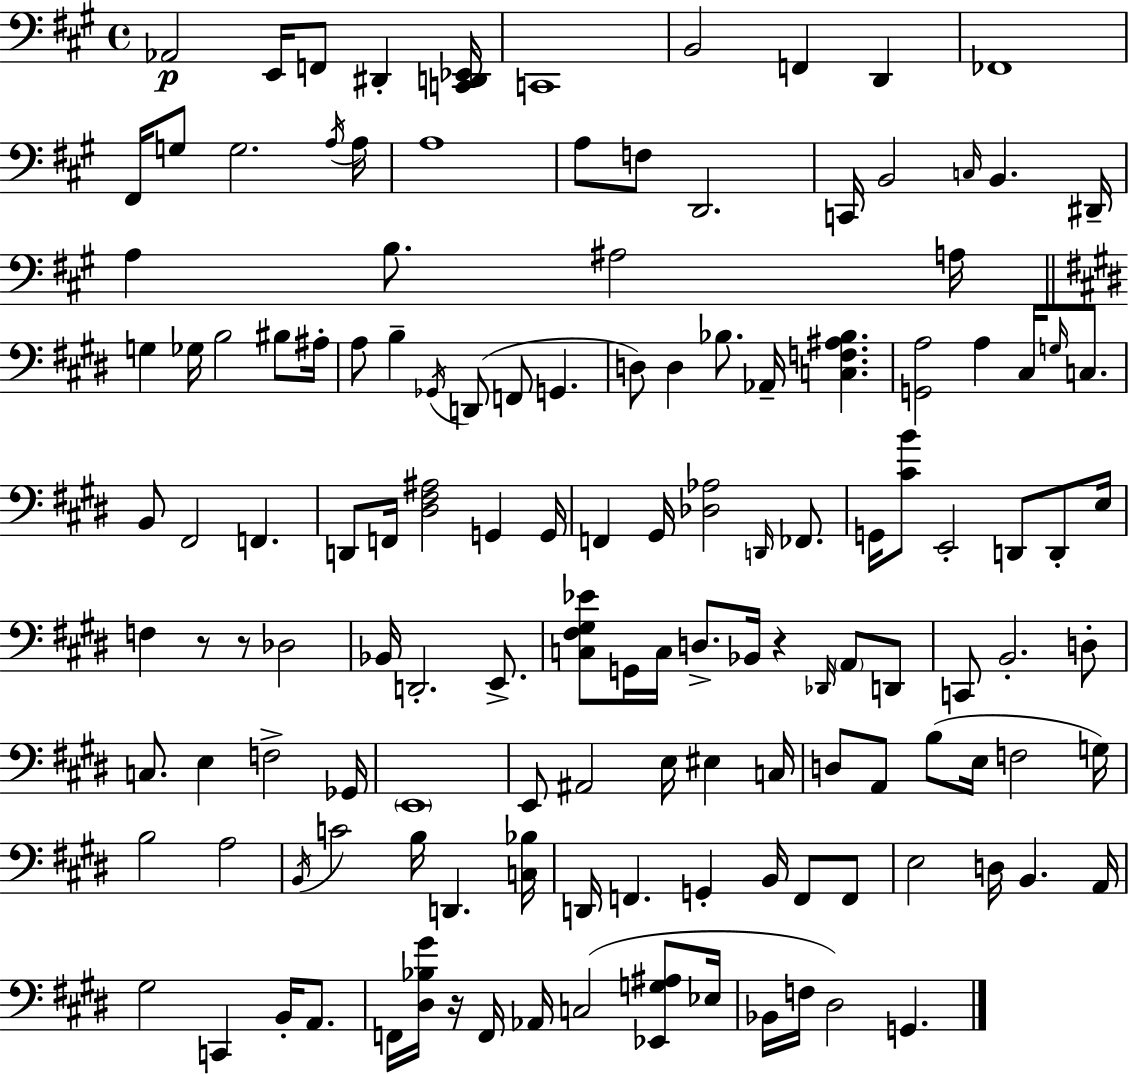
{
  \clef bass
  \time 4/4
  \defaultTimeSignature
  \key a \major
  aes,2\p e,16 f,8 dis,4-. <c, d, ees,>16 | c,1 | b,2 f,4 d,4 | fes,1 | \break fis,16 g8 g2. \acciaccatura { a16 } a16 | a1 | a8 f8 d,2. | c,16 b,2 \grace { c16 } b,4. dis,16-- | \break a4 b8. ais2 a16 | \bar "||" \break \key e \major g4 ges16 b2 bis8 ais16-. | a8 b4-- \acciaccatura { ges,16 } d,8( f,8 g,4. | d8) d4 bes8. aes,16-- <c f ais bes>4. | <g, a>2 a4 cis16 \grace { g16 } c8. | \break b,8 fis,2 f,4. | d,8 f,16 <dis fis ais>2 g,4 g,16 | f,4 gis,16 <des aes>2 \grace { d,16 } fes,8. | g,16 <cis' b'>8 e,2-. d,8 d,8-. e16 | \break f4 r8 r8 des2 | bes,16 d,2.-. e,8.-> | <c fis gis ees'>8 g,16 c16 d8.-> bes,16 r4 \grace { des,16 } \parenthesize a,8 d,8 | c,8 b,2.-. d8-. | \break c8. e4 f2-> ges,16 | \parenthesize e,1 | e,8 ais,2 e16 eis4 c16 | d8 a,8 b8( e16 f2 g16) | \break b2 a2 | \acciaccatura { b,16 } c'2 b16 d,4. <c bes>16 | d,16 f,4. g,4-. b,16 f,8 f,8 | e2 d16 b,4. a,16 | \break gis2 c,4 b,16-. a,8. | f,16 <dis bes gis'>16 r16 f,16 aes,16 c2( <ees, g ais>8 ees16 | bes,16 f16 dis2) g,4. | \bar "|."
}